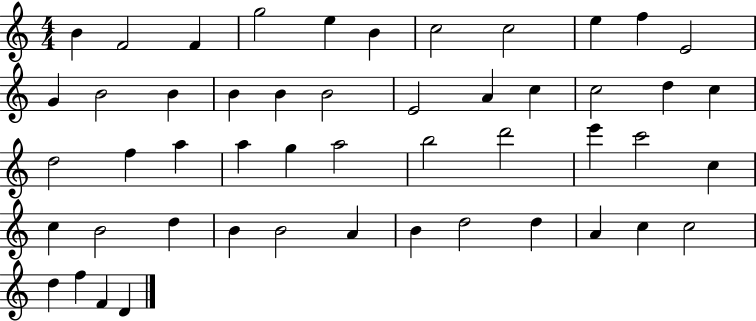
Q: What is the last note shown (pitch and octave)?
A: D4